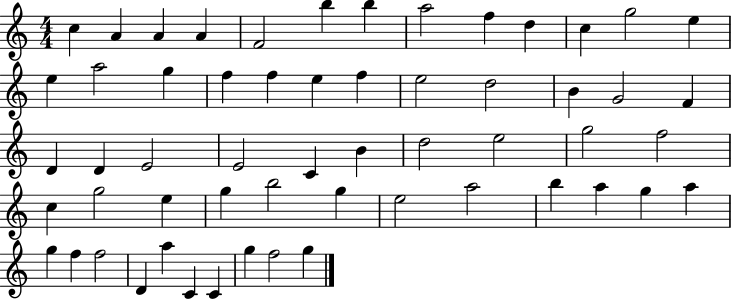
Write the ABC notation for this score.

X:1
T:
M:4/4
L:1/8
K:C
c2 A2 A2 A2 | F4 b2 b2 | a4 f2 d2 | c2 g4 e2 |
e2 a4 g2 | f2 f2 e2 f2 | e4 d4 | B2 G4 F2 |
D2 D2 E4 | E4 C2 B2 | d4 e4 | g4 f4 |
c2 g4 e2 | g2 b4 g2 | e4 a4 | b2 a2 g2 a2 |
g2 f2 f4 | D2 a2 C2 C2 | g2 f4 g2 |]